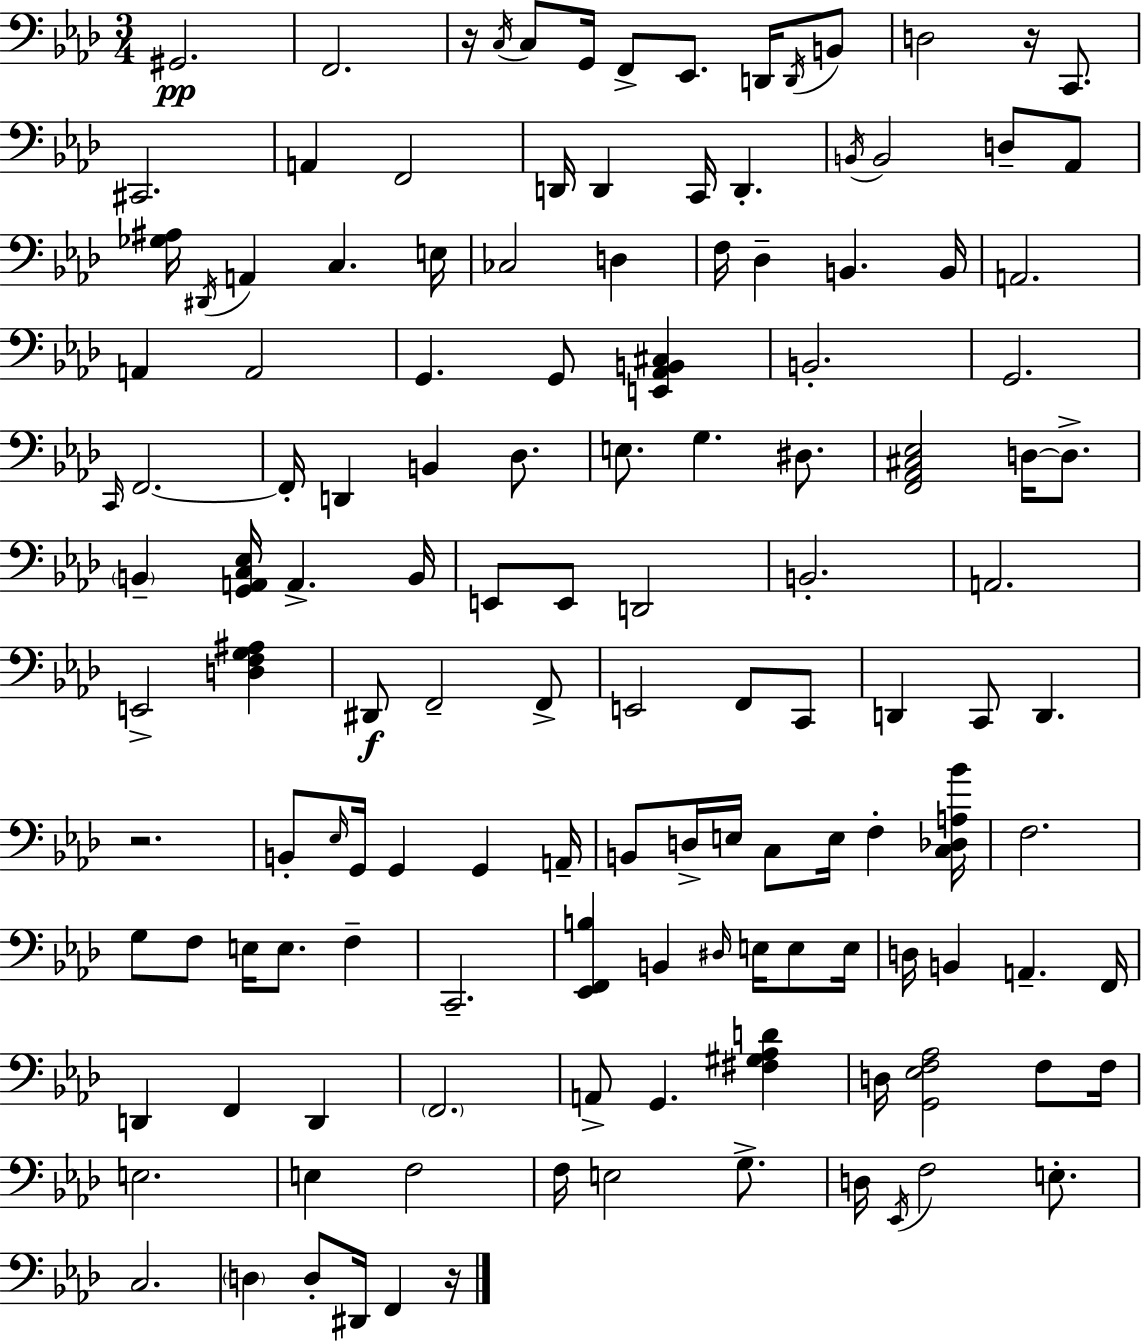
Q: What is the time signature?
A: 3/4